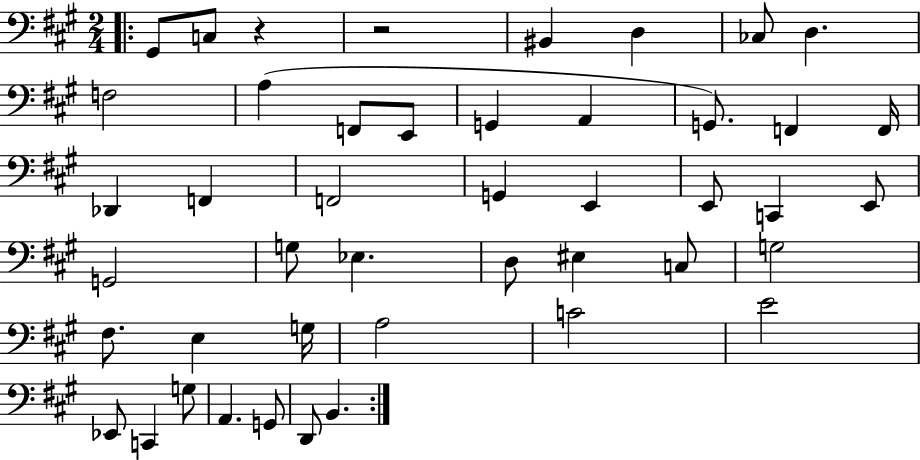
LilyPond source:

{
  \clef bass
  \numericTimeSignature
  \time 2/4
  \key a \major
  \repeat volta 2 { \bar ".|:" gis,8 c8 r4 | r2 | bis,4 d4 | ces8 d4. | \break f2 | a4( f,8 e,8 | g,4 a,4 | g,8.) f,4 f,16 | \break des,4 f,4 | f,2 | g,4 e,4 | e,8 c,4 e,8 | \break g,2 | g8 ees4. | d8 eis4 c8 | g2 | \break fis8. e4 g16 | a2 | c'2 | e'2 | \break ees,8 c,4 g8 | a,4. g,8 | d,8 b,4. | }
}